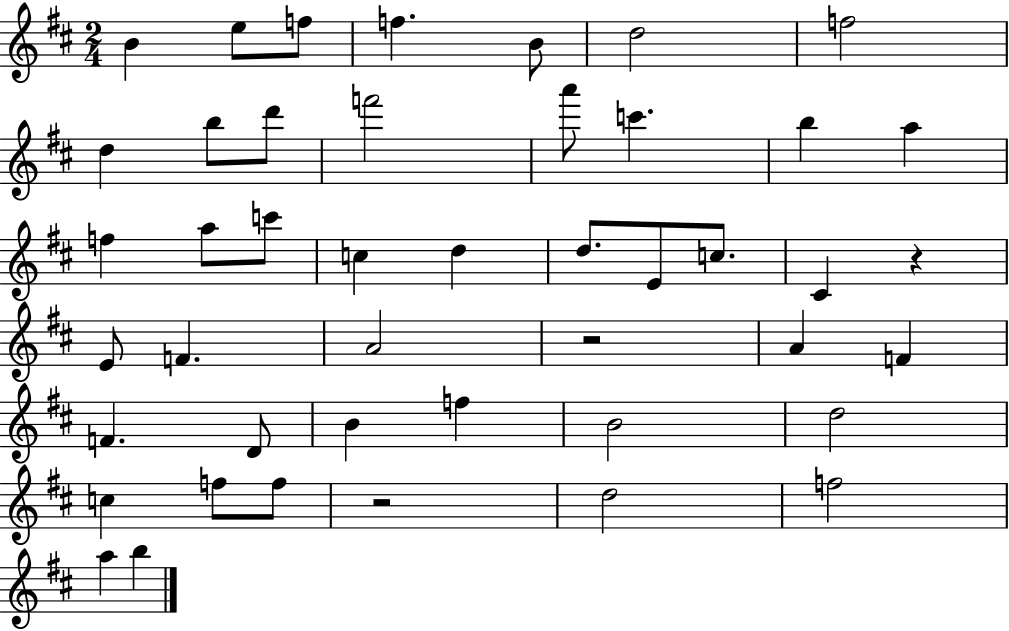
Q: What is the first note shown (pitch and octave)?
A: B4